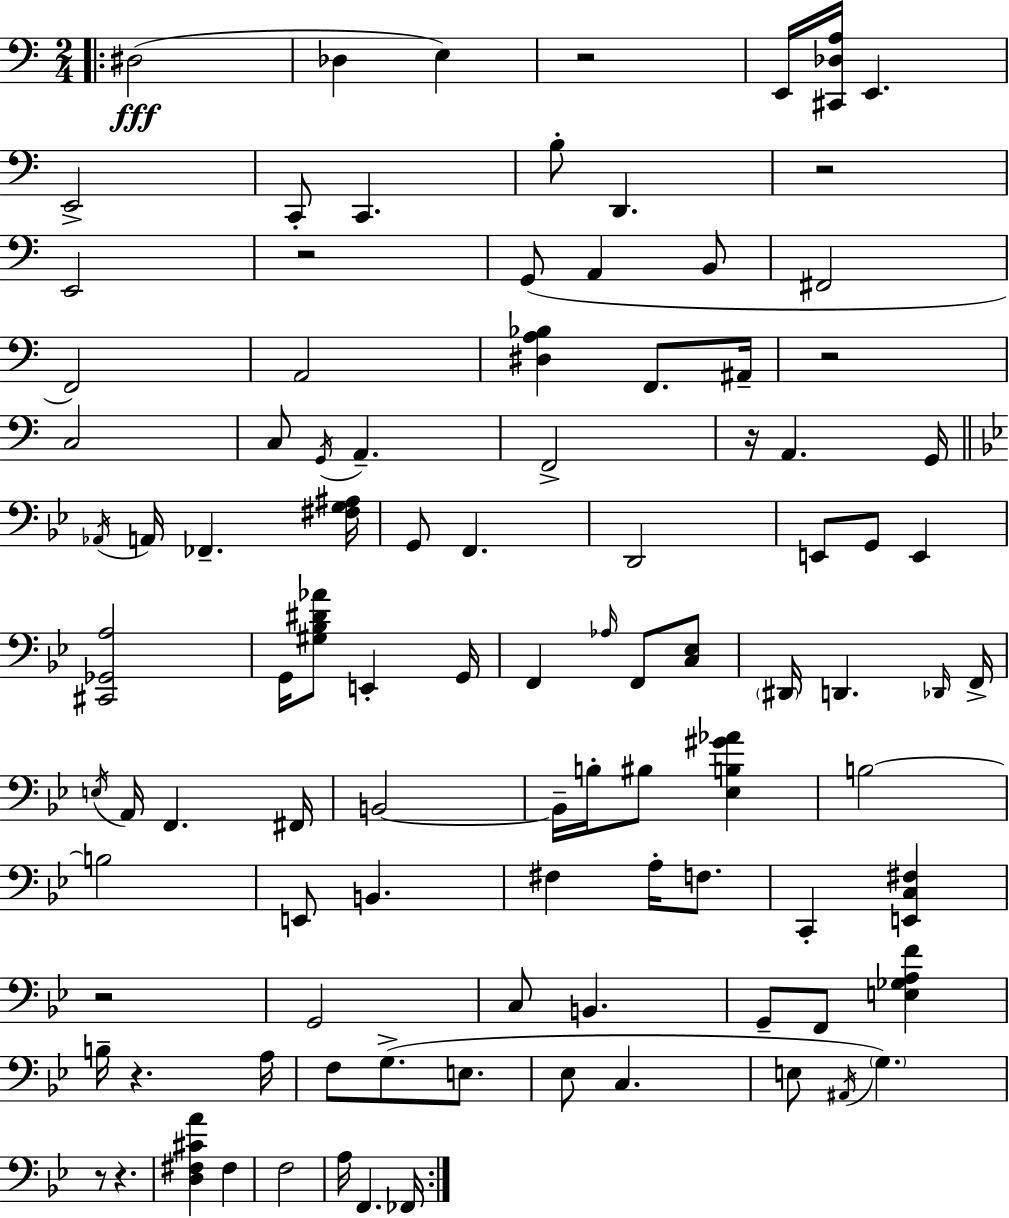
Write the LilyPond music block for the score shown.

{
  \clef bass
  \numericTimeSignature
  \time 2/4
  \key a \minor
  \repeat volta 2 { \bar ".|:" dis2(\fff | des4 e4) | r2 | e,16 <cis, des a>16 e,4. | \break e,2-> | c,8-. c,4. | b8-. d,4. | r2 | \break e,2 | r2 | g,8( a,4 b,8 | fis,2 | \break f,2) | a,2 | <dis a bes>4 f,8. ais,16-- | r2 | \break c2 | c8 \acciaccatura { g,16 } a,4.-- | f,2-> | r16 a,4. g,16 | \break \bar "||" \break \key bes \major \acciaccatura { aes,16 } a,16 fes,4.-- <fis g ais>16 | g,8 f,4. | d,2 | e,8 g,8 e,4 | \break <cis, ges, a>2 | g,16 <gis bes dis' aes'>8 e,4-. g,16 | f,4 \grace { aes16 } f,8 <c ees>8 | \parenthesize dis,16 d,4. \grace { des,16 } f,16-> | \break \acciaccatura { e16 } a,16 f,4. fis,16 | b,2~ | b,16-- b16-. bis8 <ees b gis' aes'>4 | b2~ | \break b2 | e,8 b,4. | fis4 a16-. f8. | c,4-. <e, c fis>4 | \break r2 | g,2 | c8 b,4. | g,8-- f,8 <e ges a f'>4 | \break b16-- r4. a16 | f8 g8.->( e8. | ees8 c4. | e8 \acciaccatura { ais,16 }) \parenthesize g4. | \break r8 r4. | <d fis cis' a'>4 fis4 | f2 | a16 f,4. fes,16 | \break }
}